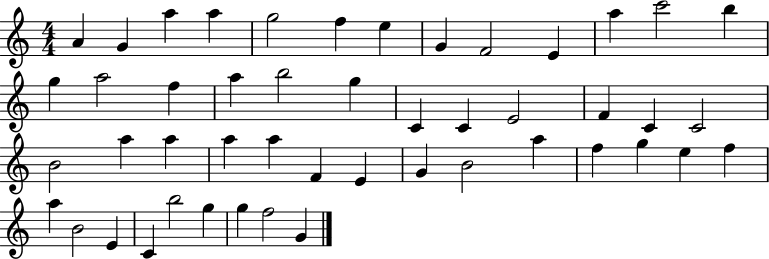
{
  \clef treble
  \numericTimeSignature
  \time 4/4
  \key c \major
  a'4 g'4 a''4 a''4 | g''2 f''4 e''4 | g'4 f'2 e'4 | a''4 c'''2 b''4 | \break g''4 a''2 f''4 | a''4 b''2 g''4 | c'4 c'4 e'2 | f'4 c'4 c'2 | \break b'2 a''4 a''4 | a''4 a''4 f'4 e'4 | g'4 b'2 a''4 | f''4 g''4 e''4 f''4 | \break a''4 b'2 e'4 | c'4 b''2 g''4 | g''4 f''2 g'4 | \bar "|."
}